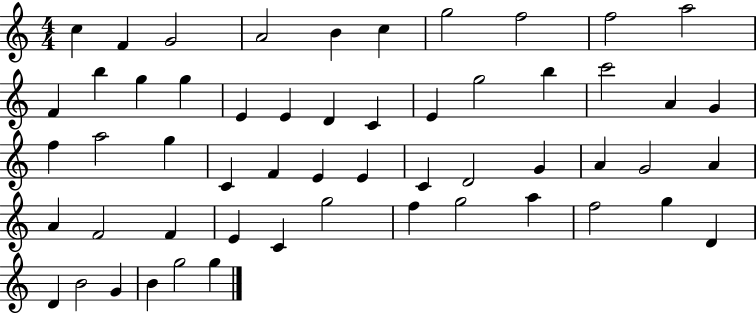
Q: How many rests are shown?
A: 0